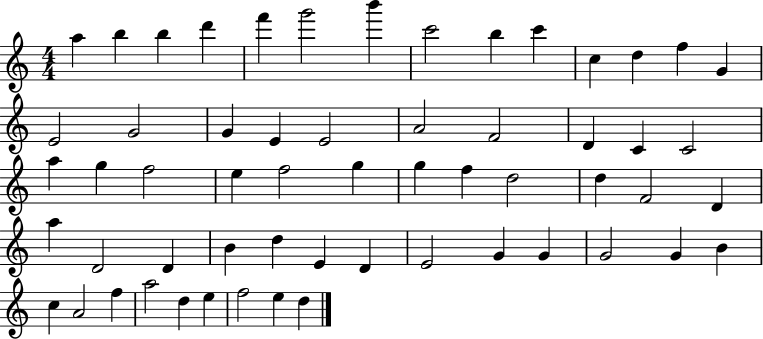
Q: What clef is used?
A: treble